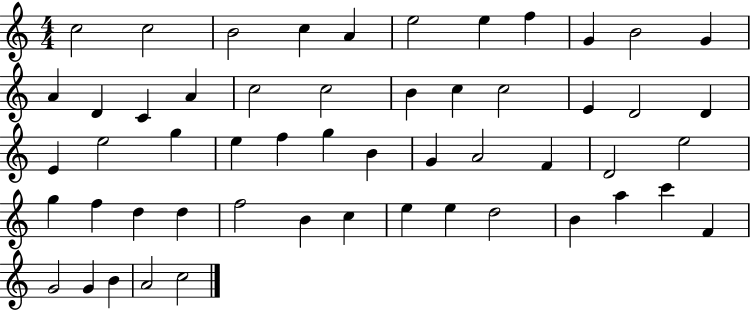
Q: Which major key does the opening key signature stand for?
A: C major